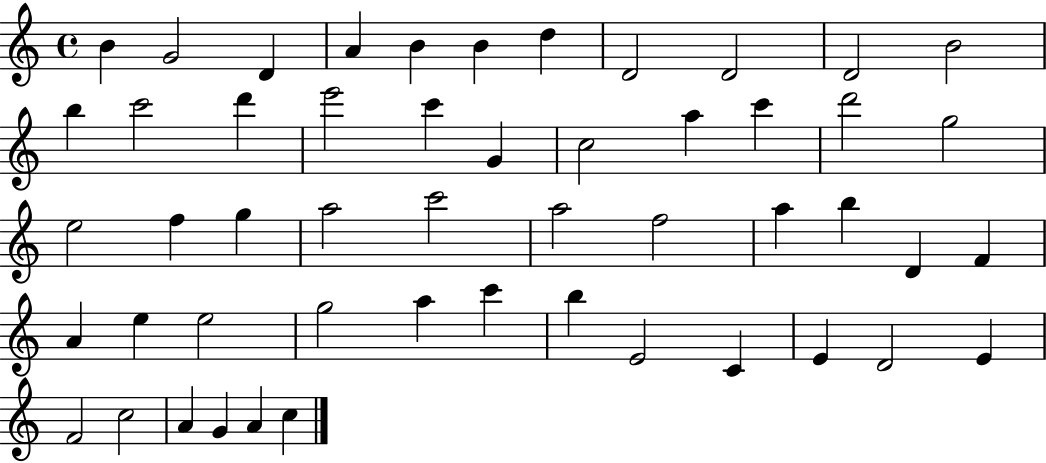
{
  \clef treble
  \time 4/4
  \defaultTimeSignature
  \key c \major
  b'4 g'2 d'4 | a'4 b'4 b'4 d''4 | d'2 d'2 | d'2 b'2 | \break b''4 c'''2 d'''4 | e'''2 c'''4 g'4 | c''2 a''4 c'''4 | d'''2 g''2 | \break e''2 f''4 g''4 | a''2 c'''2 | a''2 f''2 | a''4 b''4 d'4 f'4 | \break a'4 e''4 e''2 | g''2 a''4 c'''4 | b''4 e'2 c'4 | e'4 d'2 e'4 | \break f'2 c''2 | a'4 g'4 a'4 c''4 | \bar "|."
}